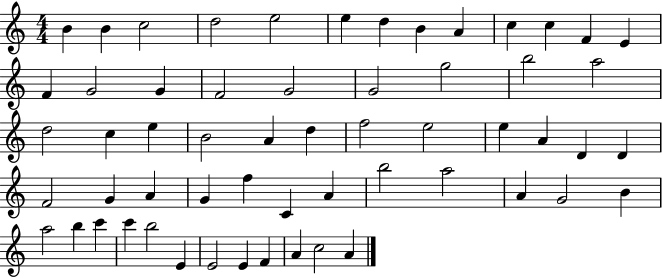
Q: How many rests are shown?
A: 0